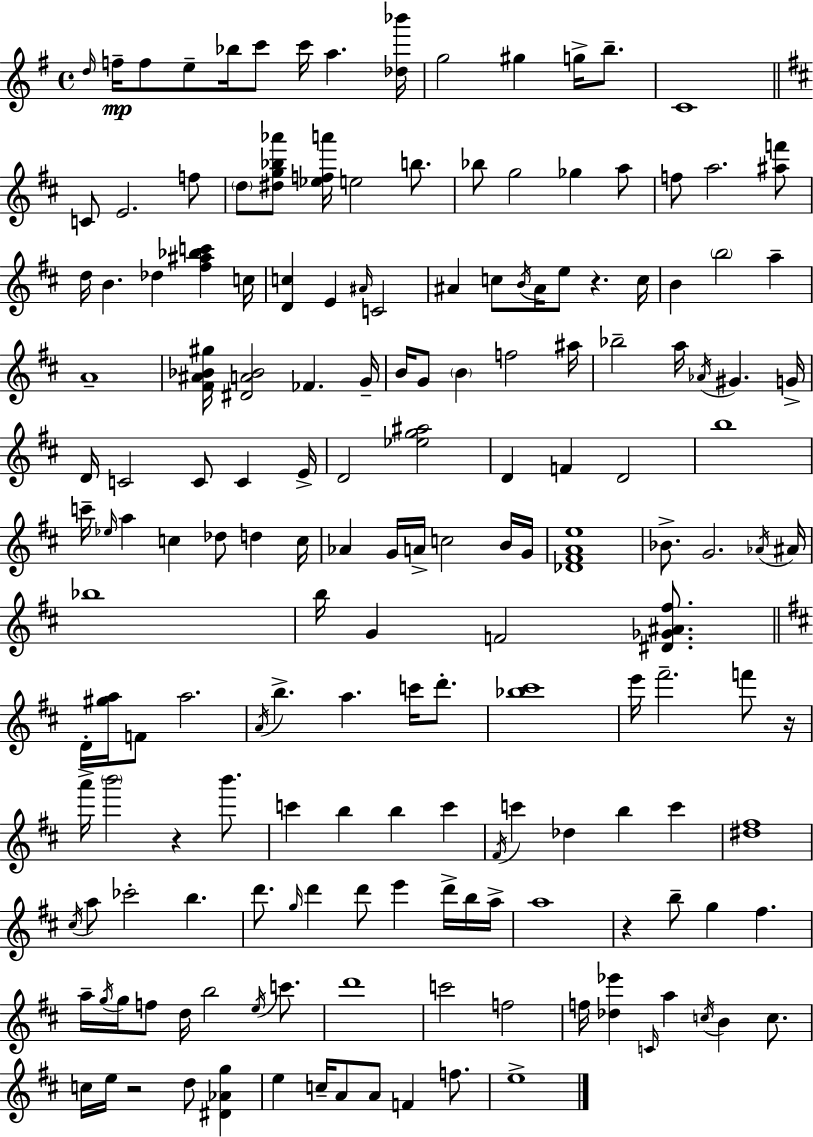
{D5/s} F5/s F5/e E5/e Bb5/s C6/e C6/s A5/q. [Db5,Bb6]/s G5/h G#5/q G5/s B5/e. C4/w C4/e E4/h. F5/e D5/e [D#5,G5,Bb5,Ab6]/e [Eb5,F5,A6]/s E5/h B5/e. Bb5/e G5/h Gb5/q A5/e F5/e A5/h. [A#5,F6]/e D5/s B4/q. Db5/q [F#5,A#5,Bb5,C6]/q C5/s [D4,C5]/q E4/q {A#4/s} C4/h A#4/q C5/e {B4/s} A#4/s E5/e R/q. C5/s B4/q B5/h A5/q A4/w [F#4,A#4,Bb4,G#5]/s [D#4,A4,Bb4]/h Fb4/q. G4/s B4/s G4/e B4/q F5/h A#5/s Bb5/h A5/s {Ab4/s} G#4/q. G4/s D4/s C4/h C4/e C4/q E4/s D4/h [Eb5,G5,A#5]/h D4/q F4/q D4/h B5/w C6/s {Eb5/s} A5/q C5/q Db5/e D5/q C5/s Ab4/q G4/s A4/s C5/h B4/s G4/s [Db4,F#4,A4,E5]/w Bb4/e. G4/h. {Ab4/s} A#4/s Bb5/w B5/s G4/q F4/h [D#4,Gb4,A#4,F#5]/e. D4/s [G#5,A5]/s F4/e A5/h. {A4/s} B5/q. A5/q. C6/s D6/e. [Bb5,C#6]/w E6/s F#6/h. F6/e R/s A6/s B6/h R/q B6/e. C6/q B5/q B5/q C6/q {F#4/s} C6/q Db5/q B5/q C6/q [D#5,F#5]/w {C#5/s} A5/e Cb6/h B5/q. D6/e. {G5/s} D6/q D6/e E6/q D6/s B5/s A5/s A5/w R/q B5/e G5/q F#5/q. A5/s {G5/s} G5/s F5/e D5/s B5/h {E5/s} C6/e. D6/w C6/h F5/h F5/s [Db5,Eb6]/q {C4/s} A5/q {C5/s} B4/q C5/e. C5/s E5/s R/h D5/e [D#4,Ab4,G5]/q E5/q C5/s A4/e A4/e F4/q F5/e. E5/w